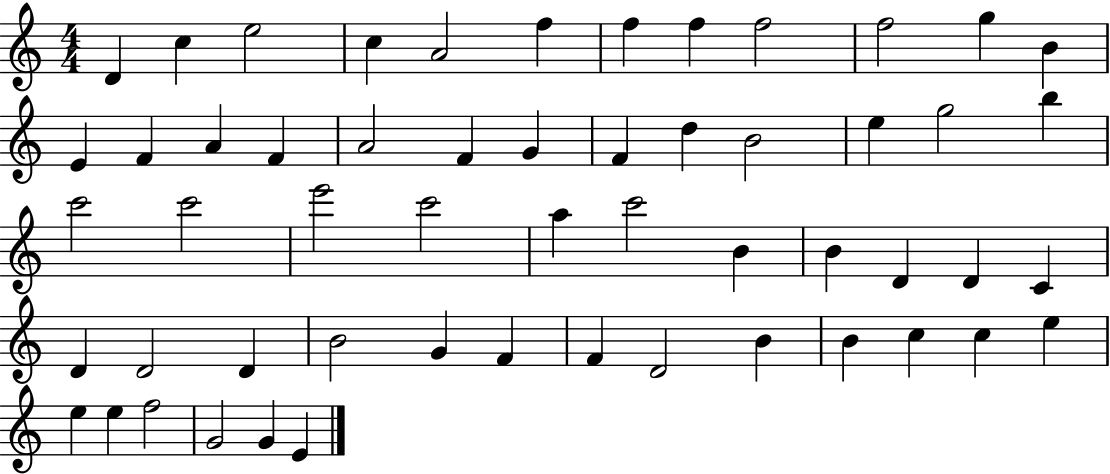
{
  \clef treble
  \numericTimeSignature
  \time 4/4
  \key c \major
  d'4 c''4 e''2 | c''4 a'2 f''4 | f''4 f''4 f''2 | f''2 g''4 b'4 | \break e'4 f'4 a'4 f'4 | a'2 f'4 g'4 | f'4 d''4 b'2 | e''4 g''2 b''4 | \break c'''2 c'''2 | e'''2 c'''2 | a''4 c'''2 b'4 | b'4 d'4 d'4 c'4 | \break d'4 d'2 d'4 | b'2 g'4 f'4 | f'4 d'2 b'4 | b'4 c''4 c''4 e''4 | \break e''4 e''4 f''2 | g'2 g'4 e'4 | \bar "|."
}